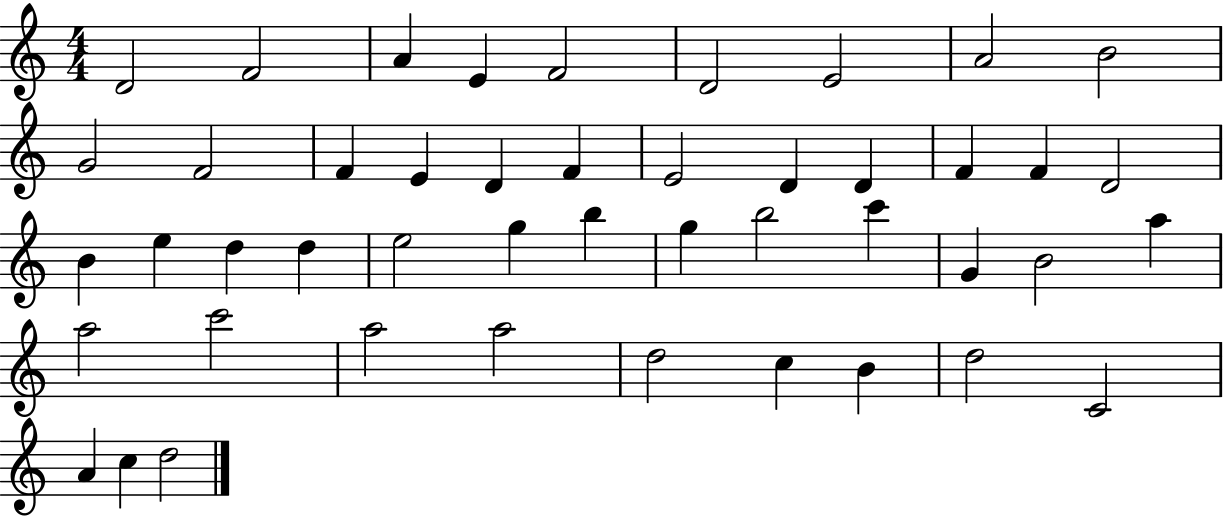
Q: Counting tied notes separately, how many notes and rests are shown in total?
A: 46